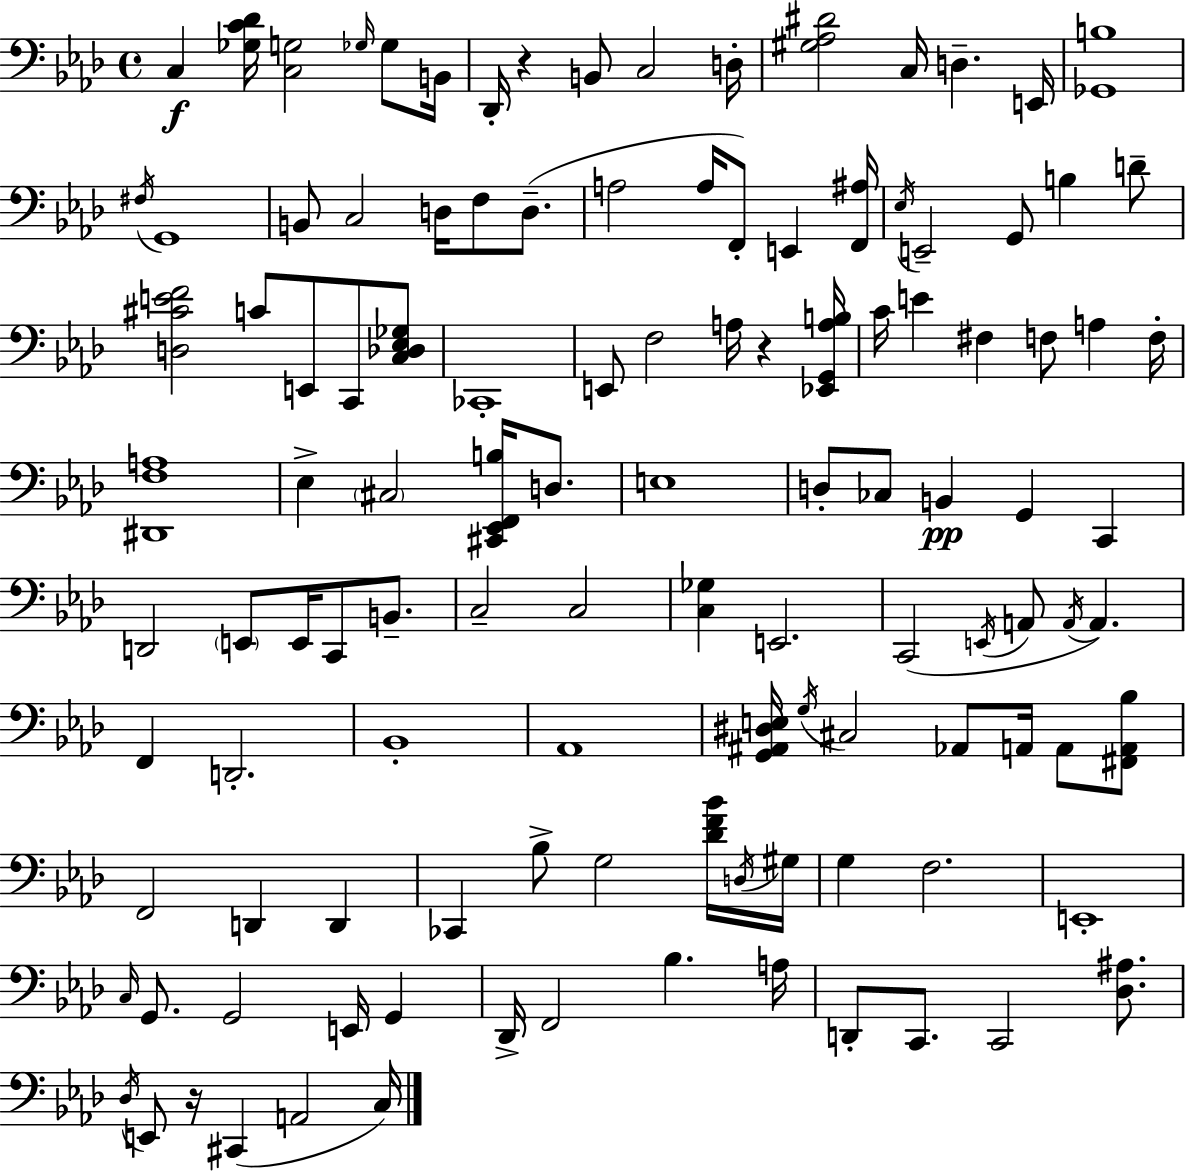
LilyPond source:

{
  \clef bass
  \time 4/4
  \defaultTimeSignature
  \key aes \major
  c4\f <ges c' des'>16 <c g>2 \grace { ges16 } ges8 b,16 | des,16-. r4 b,8 c2 d16-. | <gis aes dis'>2 c16 d4.-- e,16 | <ges, b>1 | \break \acciaccatura { fis16 } g,1 | b,8 c2 d16 f8 d8.--( | a2 a16 f,8-.) e,4 <f, ais>16 | \acciaccatura { ees16 } e,2-- g,8 b4 d'8-- | \break <d cis' e' f'>2 c'8 e,8 c,8 <c des ees ges>8 | ces,1-. | e,8 f2 a16 r4 <ees, g, a b>16 | c'16 e'4 fis4 f8 a4 f16-. | \break <dis, f a>1 | ees4-> \parenthesize cis2 <cis, ees, f, b>16 d8. | e1 | d8-. ces8 b,4\pp g,4 c,4 | \break d,2 \parenthesize e,8 e,16 c,8 b,8.-- | c2-- c2 | <c ges>4 e,2. | c,2( \acciaccatura { e,16 } a,8 \acciaccatura { a,16 } a,4.) | \break f,4 d,2.-. | bes,1-. | aes,1 | <g, ais, dis e>16 \acciaccatura { g16 } cis2 aes,8 a,16 a,8 <fis, a, bes>8 | \break f,2 d,4 d,4 | ces,4 bes8-> g2 <des' f' bes'>16 \acciaccatura { d16 } gis16 | g4 f2. | e,1-. | \break \grace { c16 } g,8. g,2 e,16 g,4 | des,16-> f,2 bes4. a16 | d,8-. c,8. c,2 <des ais>8. | \acciaccatura { des16 } e,8 r16 cis,4( a,2 c16) | \break \bar "|."
}